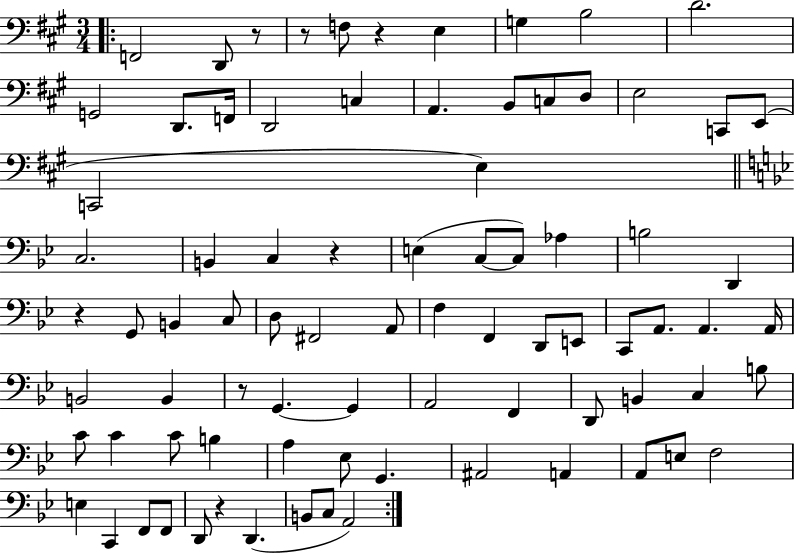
F2/h D2/e R/e R/e F3/e R/q E3/q G3/q B3/h D4/h. G2/h D2/e. F2/s D2/h C3/q A2/q. B2/e C3/e D3/e E3/h C2/e E2/e C2/h E3/q C3/h. B2/q C3/q R/q E3/q C3/e C3/e Ab3/q B3/h D2/q R/q G2/e B2/q C3/e D3/e F#2/h A2/e F3/q F2/q D2/e E2/e C2/e A2/e. A2/q. A2/s B2/h B2/q R/e G2/q. G2/q A2/h F2/q D2/e B2/q C3/q B3/e C4/e C4/q C4/e B3/q A3/q Eb3/e G2/q. A#2/h A2/q A2/e E3/e F3/h E3/q C2/q F2/e F2/e D2/e R/q D2/q. B2/e C3/e A2/h